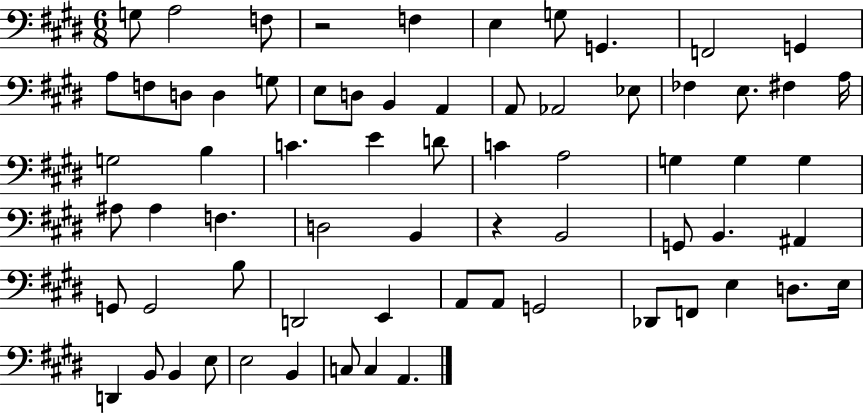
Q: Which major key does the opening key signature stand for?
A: E major